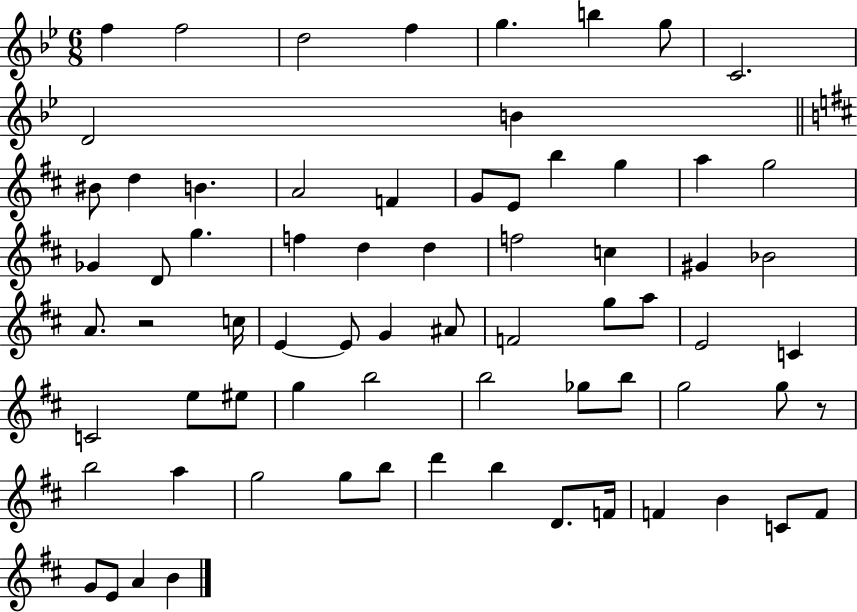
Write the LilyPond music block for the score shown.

{
  \clef treble
  \numericTimeSignature
  \time 6/8
  \key bes \major
  f''4 f''2 | d''2 f''4 | g''4. b''4 g''8 | c'2. | \break d'2 b'4 | \bar "||" \break \key b \minor bis'8 d''4 b'4. | a'2 f'4 | g'8 e'8 b''4 g''4 | a''4 g''2 | \break ges'4 d'8 g''4. | f''4 d''4 d''4 | f''2 c''4 | gis'4 bes'2 | \break a'8. r2 c''16 | e'4~ e'8 g'4 ais'8 | f'2 g''8 a''8 | e'2 c'4 | \break c'2 e''8 eis''8 | g''4 b''2 | b''2 ges''8 b''8 | g''2 g''8 r8 | \break b''2 a''4 | g''2 g''8 b''8 | d'''4 b''4 d'8. f'16 | f'4 b'4 c'8 f'8 | \break g'8 e'8 a'4 b'4 | \bar "|."
}